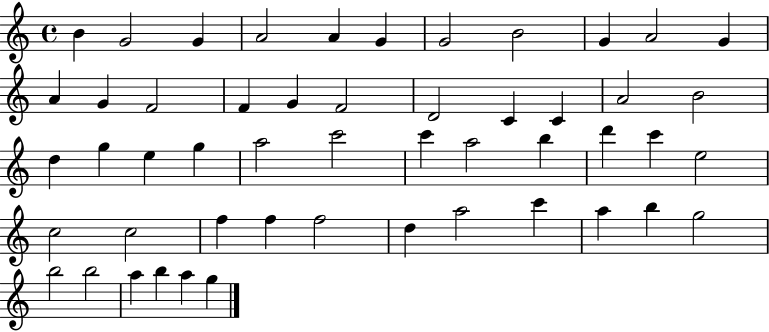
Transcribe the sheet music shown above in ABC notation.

X:1
T:
M:C
L:1/8
K:C
B2 G4 G2 | A4 A2 G2 | G4 B4 | G2 A4 G2 |
A2 G2 F4 | F2 G2 F4 | D4 C2 C2 | A4 B4 |
d2 g2 e2 g2 | a4 c'4 | c'2 a4 b2 | d'2 c'2 e4 |
c4 c4 | f2 f2 f4 | d2 a4 c'2 | a2 b2 g4 |
b4 b4 | a2 b2 a2 g2 |]